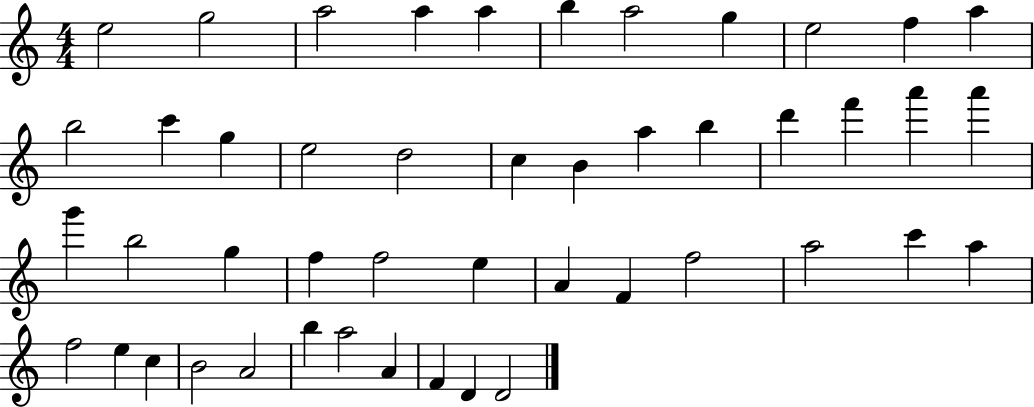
X:1
T:
M:4/4
L:1/8
K:C
e4 g4 | a4 a2 a2 | b2 a4 g2 | e4 f2 a2 |
b4 c'2 g2 | e4 d4 | c2 B2 a2 b2 | d'2 f'2 a'2 a'2 |
g'2 b4 g2 | f2 f4 e2 | A2 F2 f4 | a4 c'2 a2 |
f4 e2 c2 | B4 A4 | b2 a4 A2 | F2 D2 D4 |]